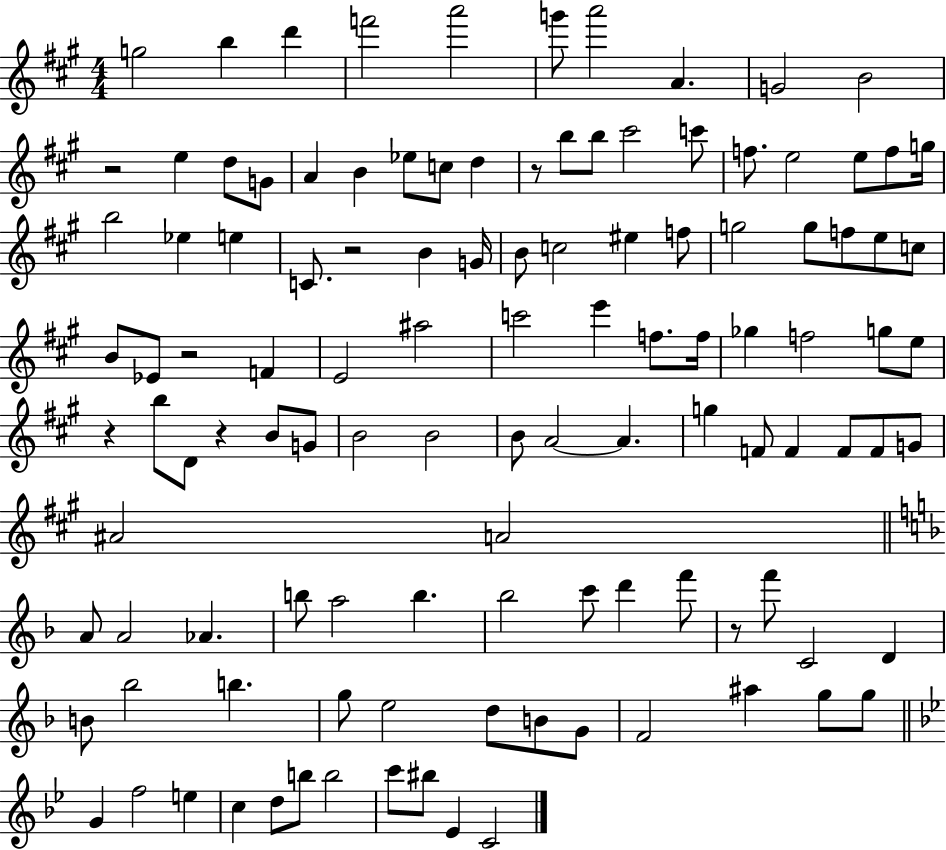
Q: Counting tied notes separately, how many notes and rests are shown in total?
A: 115